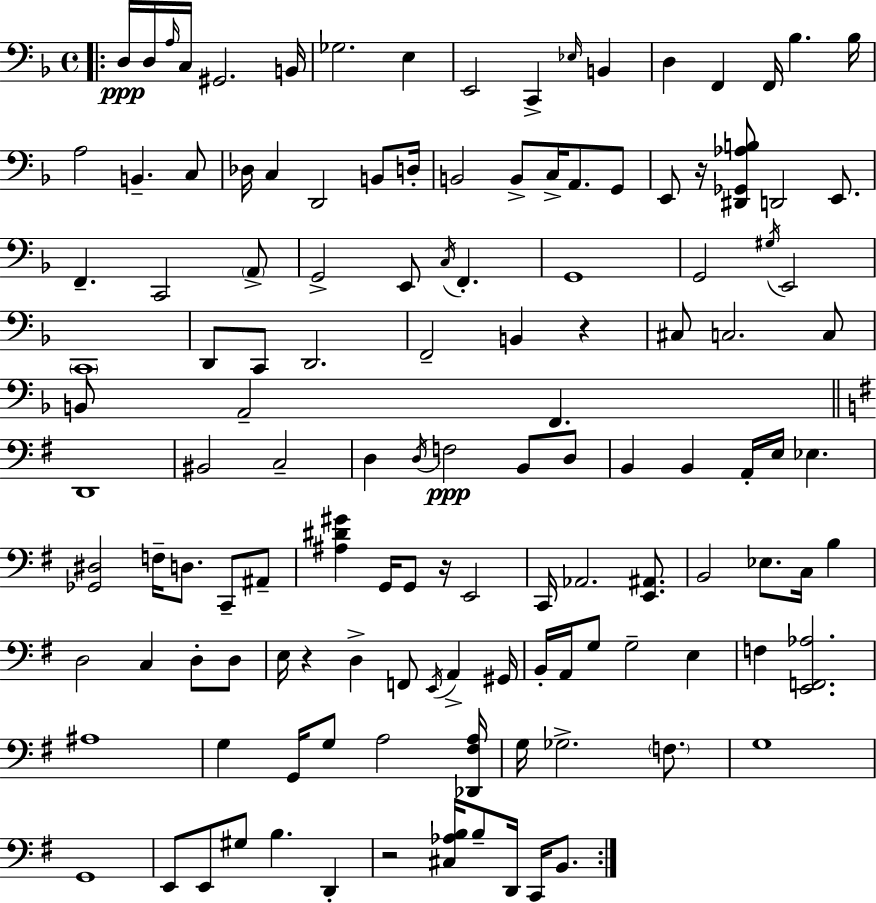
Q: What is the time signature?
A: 4/4